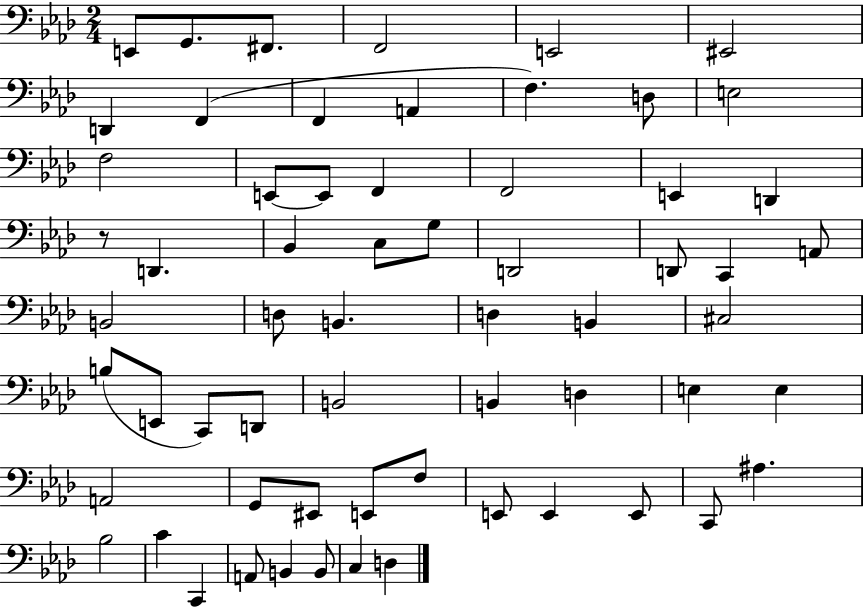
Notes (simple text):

E2/e G2/e. F#2/e. F2/h E2/h E#2/h D2/q F2/q F2/q A2/q F3/q. D3/e E3/h F3/h E2/e E2/e F2/q F2/h E2/q D2/q R/e D2/q. Bb2/q C3/e G3/e D2/h D2/e C2/q A2/e B2/h D3/e B2/q. D3/q B2/q C#3/h B3/e E2/e C2/e D2/e B2/h B2/q D3/q E3/q E3/q A2/h G2/e E#2/e E2/e F3/e E2/e E2/q E2/e C2/e A#3/q. Bb3/h C4/q C2/q A2/e B2/q B2/e C3/q D3/q